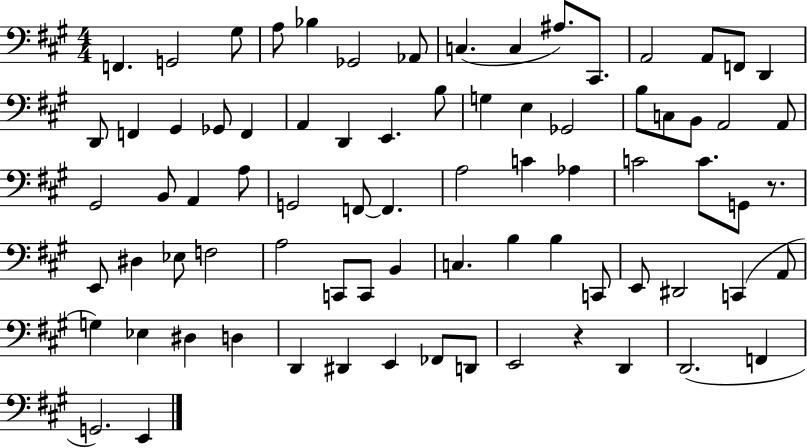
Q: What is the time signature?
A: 4/4